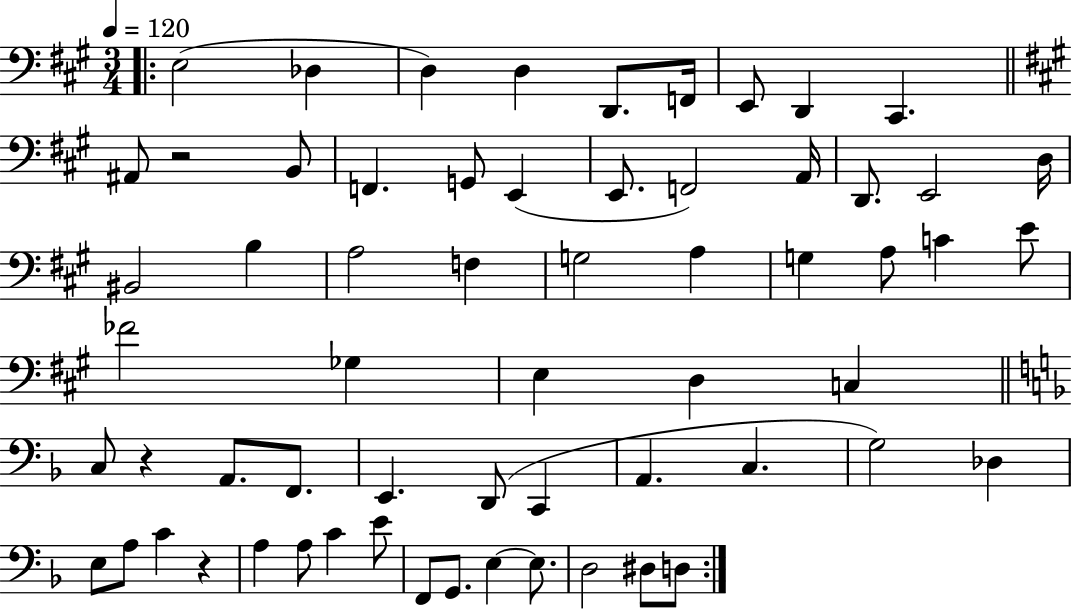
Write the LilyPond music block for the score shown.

{
  \clef bass
  \numericTimeSignature
  \time 3/4
  \key a \major
  \tempo 4 = 120
  \repeat volta 2 { \bar ".|:" e2( des4 | d4) d4 d,8. f,16 | e,8 d,4 cis,4. | \bar "||" \break \key a \major ais,8 r2 b,8 | f,4. g,8 e,4( | e,8. f,2) a,16 | d,8. e,2 d16 | \break bis,2 b4 | a2 f4 | g2 a4 | g4 a8 c'4 e'8 | \break fes'2 ges4 | e4 d4 c4 | \bar "||" \break \key d \minor c8 r4 a,8. f,8. | e,4. d,8( c,4 | a,4. c4. | g2) des4 | \break e8 a8 c'4 r4 | a4 a8 c'4 e'8 | f,8 g,8. e4~ e8. | d2 dis8 d8 | \break }
}